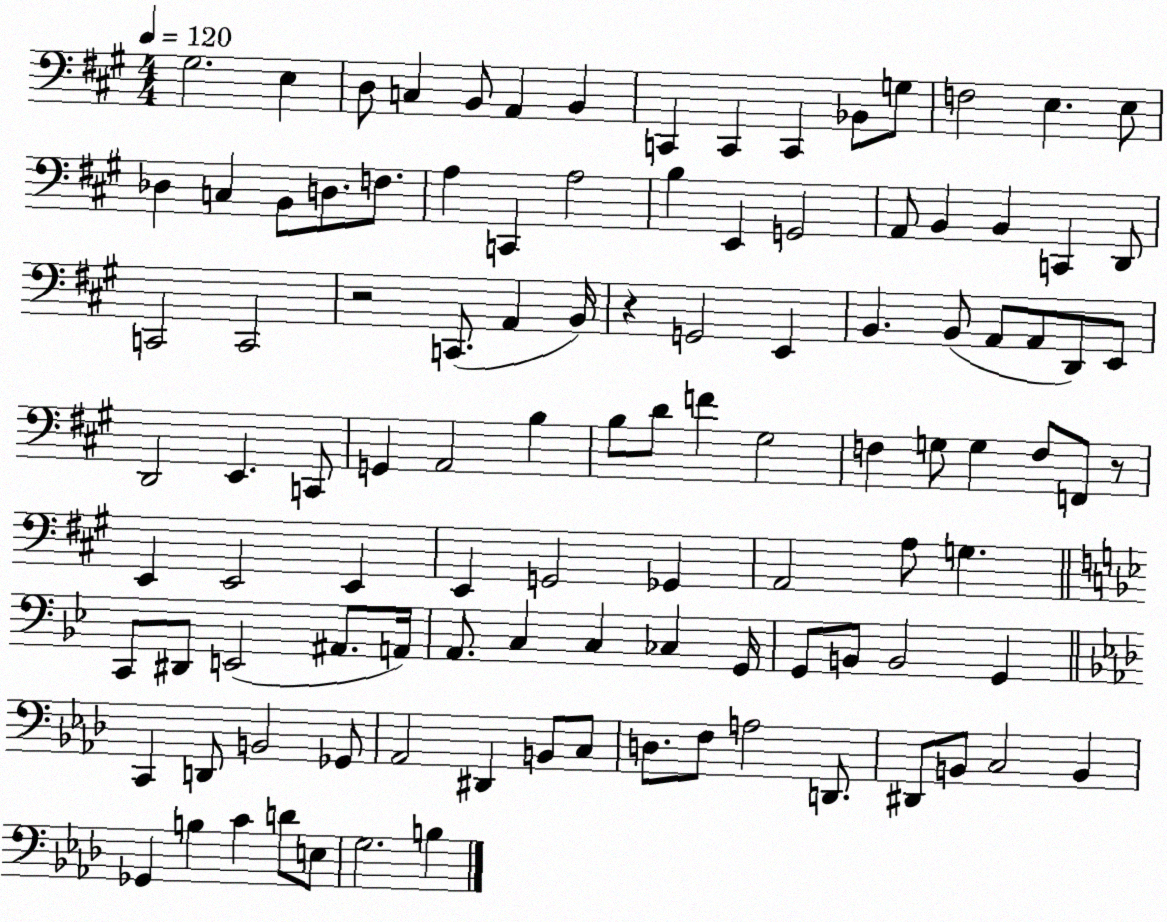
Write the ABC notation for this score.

X:1
T:
M:4/4
L:1/8
Q:1/4=120
K:A clef=bass
G,6 E,2 | D, =C,2 B,, A,,2 B,,2 | =C,,2 =C,,2 =C,,2 _B,, =G, | =F,4 E,3 E, |
_D,2 =C,2 B,, =D,3/2 =F,3/2 | A,2 =C,,2 A,4 | B,2 E,,2 =G,,4 | A,, B,,2 B,,2 =C,,2 D,, |
=C,,4 =C,,4 | z4 (=C,,3/2 A,,2 B,,/2) | z2 =G,,4 E,,2 | B,,3 (B,, A,, A,, D,,) E,, |
D,,4 E,,3 =C,, | =G,,2 A,,4 B,2 | B, D =F2 G,4 | =F,2 =G, =G,2 =F, =F,, z |
E,,2 E,,4 E,,2 | E,,2 =G,,4 _G,,2 | A,,4 A, =G,3 ||
K:Bb clef=bass
C,, ^D,, (=E,,4 ^A,,3/2 =A,,/2) | A,,3/2 C,2 C,2 _C,2 G,,/2 | G,, =B,, =B,,4 G,,2 ||
K:Ab clef=bass
C,,2 =D,, =B,,4 _G,, | A,,4 ^D,,2 =B,, C, | =D,3/2 F, =A,4 =D,,3/2 | ^D,, =B,, C,4 =B,,2 |
_G,,2 =B,2 C2 =D =E, | G,6 =B,2 |]